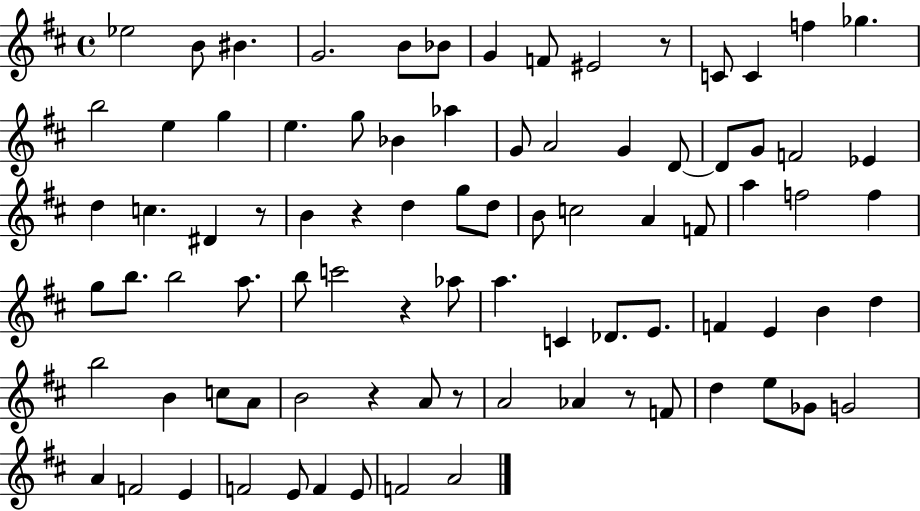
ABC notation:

X:1
T:
M:C
L:1/8
K:D
_e4 B ^B3 | G6 B _B | G2 =F ^E4 z | =C =C2 =f2 _g3 |
b4 e2 g2 | e3 g _B2 _a2 | G A4 G2 D- | D G =F4 _E2 |
d2 =c3 ^D2 z | B2 z2 d2 g d | B =c4 A2 =F | a2 =f4 =f2 |
g b3/2 b4 a3/2 | b =c'4 z2 _a | a3 =C2 _D3/2 E3/2 | =F2 E2 B2 d2 |
b4 B2 =c A | B4 z2 A z | A4 _A2 z =F | d2 e _G =G4 |
A2 =F4 E2 | =F4 E =F2 E | =F4 A4 |]